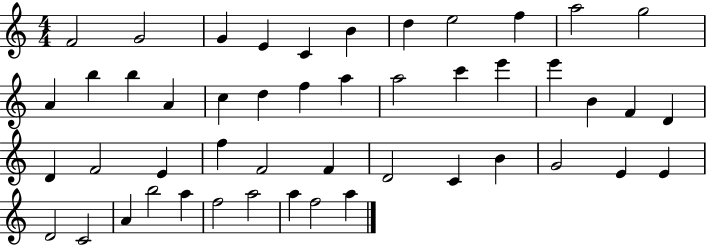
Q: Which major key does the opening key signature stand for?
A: C major